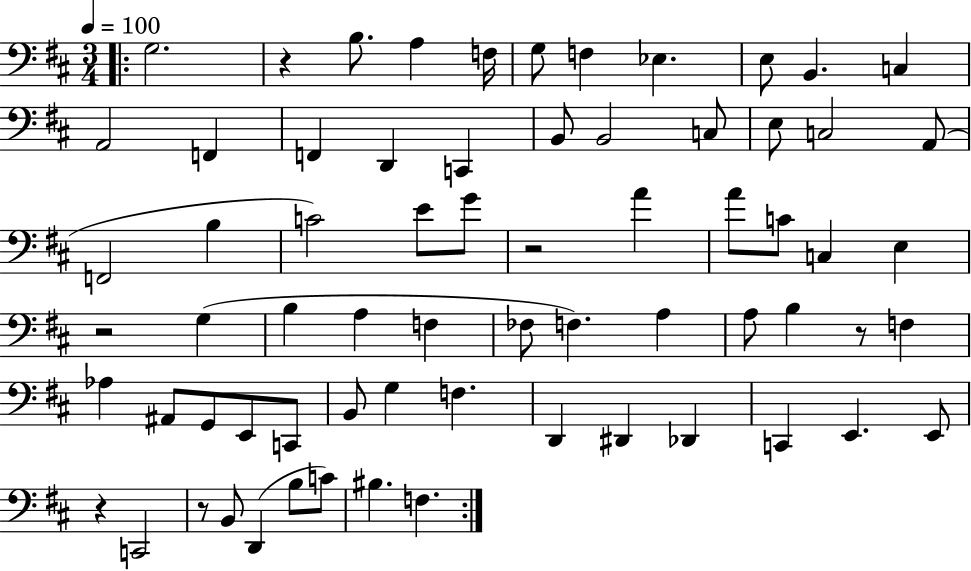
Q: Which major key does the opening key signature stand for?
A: D major